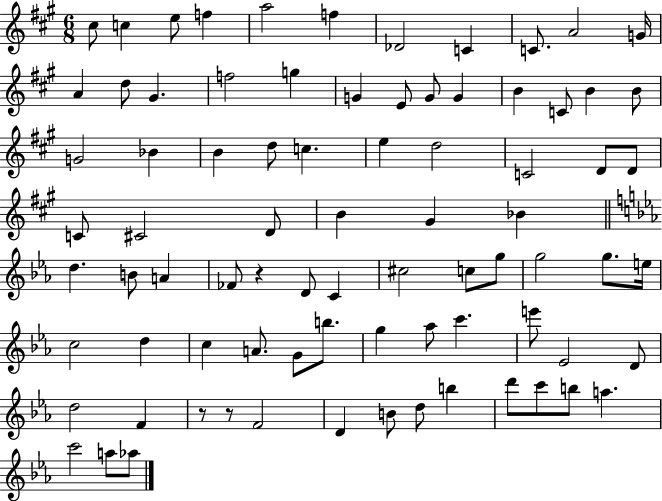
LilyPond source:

{
  \clef treble
  \numericTimeSignature
  \time 6/8
  \key a \major
  cis''8 c''4 e''8 f''4 | a''2 f''4 | des'2 c'4 | c'8. a'2 g'16 | \break a'4 d''8 gis'4. | f''2 g''4 | g'4 e'8 g'8 g'4 | b'4 c'8 b'4 b'8 | \break g'2 bes'4 | b'4 d''8 c''4. | e''4 d''2 | c'2 d'8 d'8 | \break c'8 cis'2 d'8 | b'4 gis'4 bes'4 | \bar "||" \break \key ees \major d''4. b'8 a'4 | fes'8 r4 d'8 c'4 | cis''2 c''8 g''8 | g''2 g''8. e''16 | \break c''2 d''4 | c''4 a'8. g'8 b''8. | g''4 aes''8 c'''4. | e'''8 ees'2 d'8 | \break d''2 f'4 | r8 r8 f'2 | d'4 b'8 d''8 b''4 | d'''8 c'''8 b''8 a''4. | \break c'''2 a''8 aes''8 | \bar "|."
}